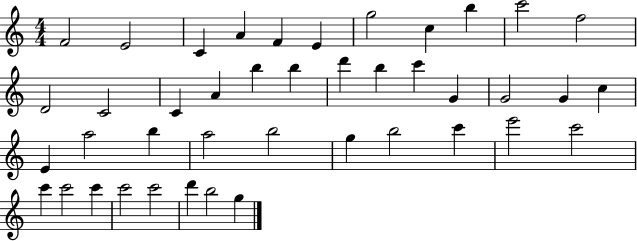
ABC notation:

X:1
T:
M:4/4
L:1/8
K:C
F4 E4 | C2 A2 F2 E2 | g4 c2 b2 | c'4 f4 |
D4 C4 | C2 A2 b2 b2 | d'2 b2 c'2 G2 | G4 G2 c2 |
E2 a4 b2 | a4 b4 | g2 b4 c'2 | e'4 c'4 |
c'2 c'4 c'2 | c'4 c'4 | d'2 b4 g2 |]